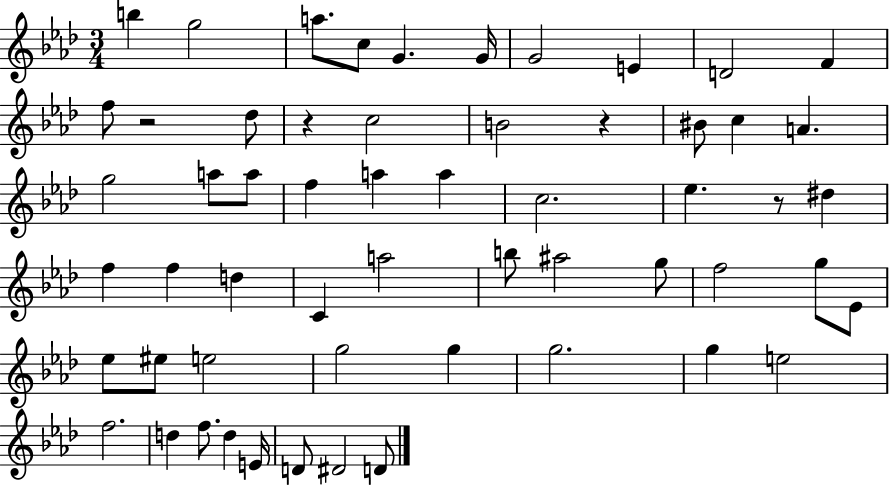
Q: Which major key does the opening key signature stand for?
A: Ab major